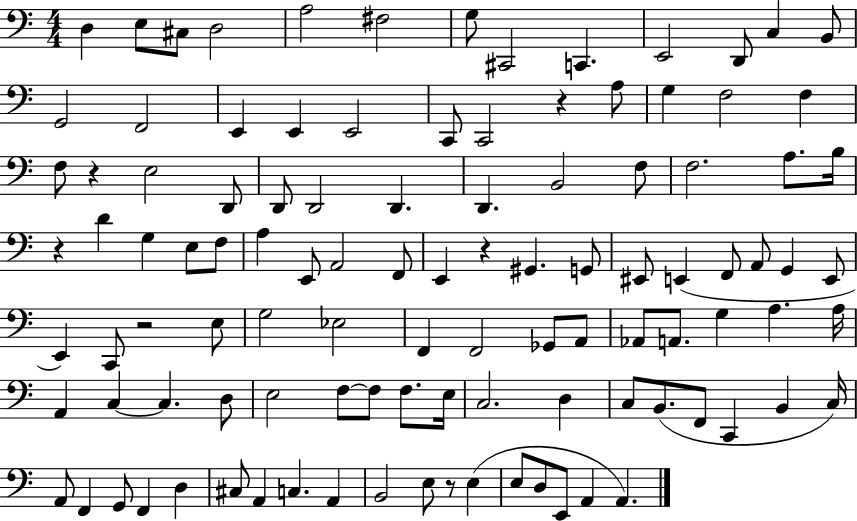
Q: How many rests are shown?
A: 6